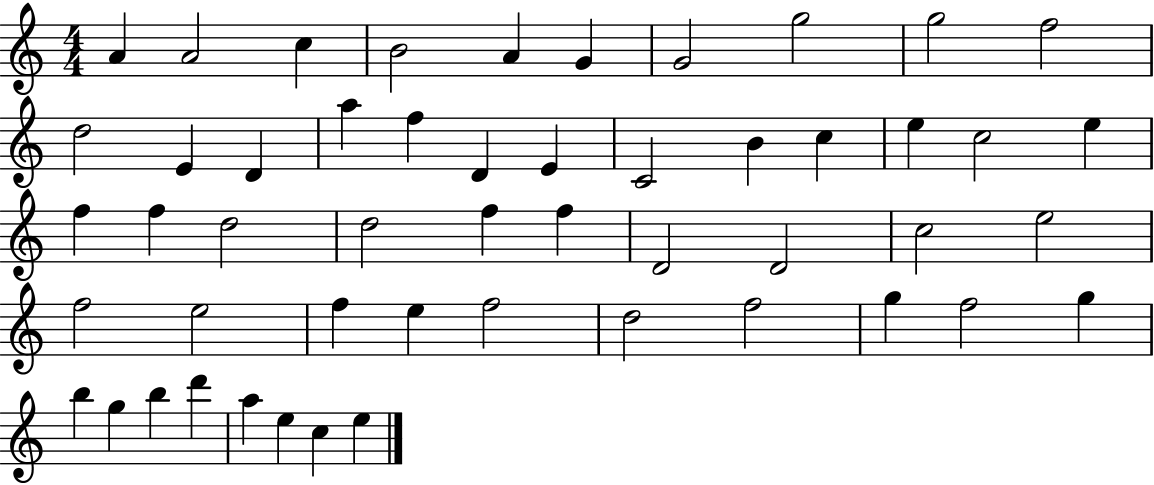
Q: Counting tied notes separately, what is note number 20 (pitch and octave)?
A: C5